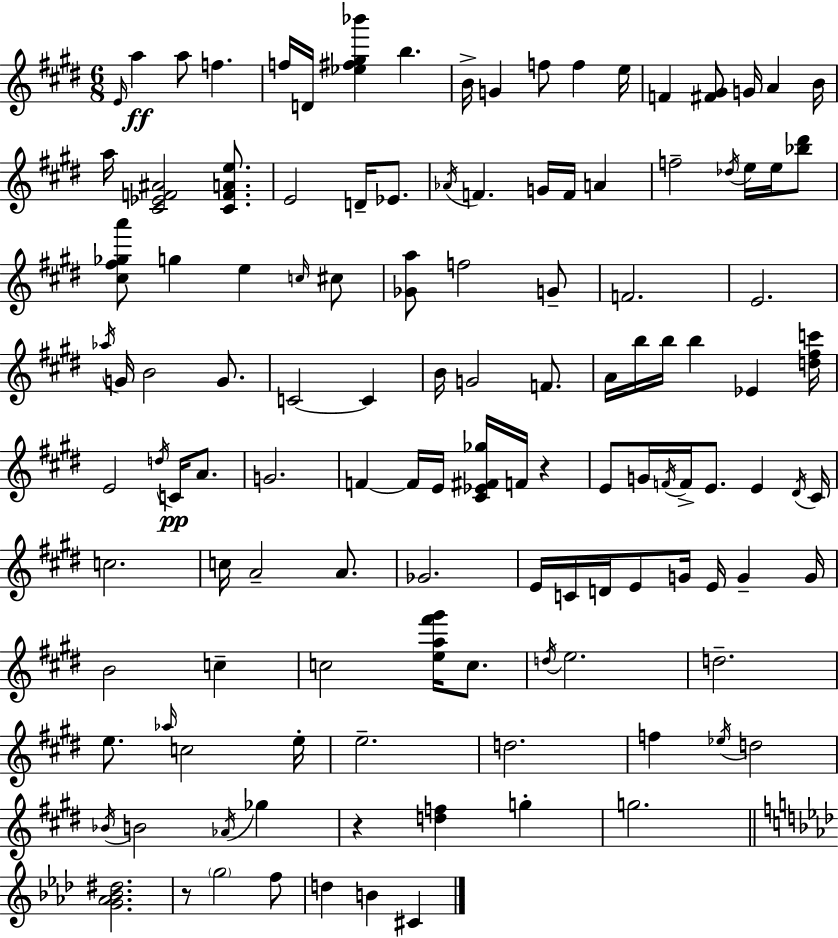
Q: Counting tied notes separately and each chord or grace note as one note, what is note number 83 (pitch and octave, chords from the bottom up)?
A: E4